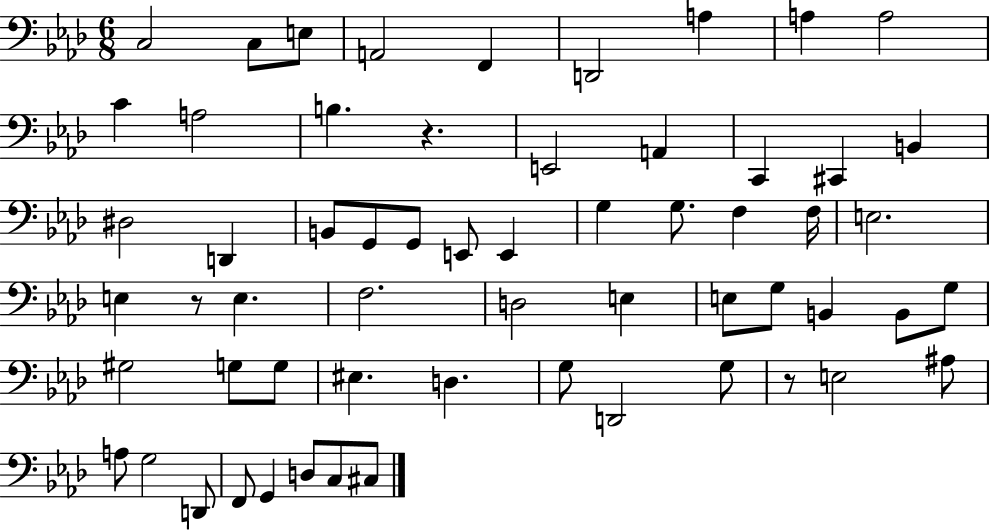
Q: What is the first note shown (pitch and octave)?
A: C3